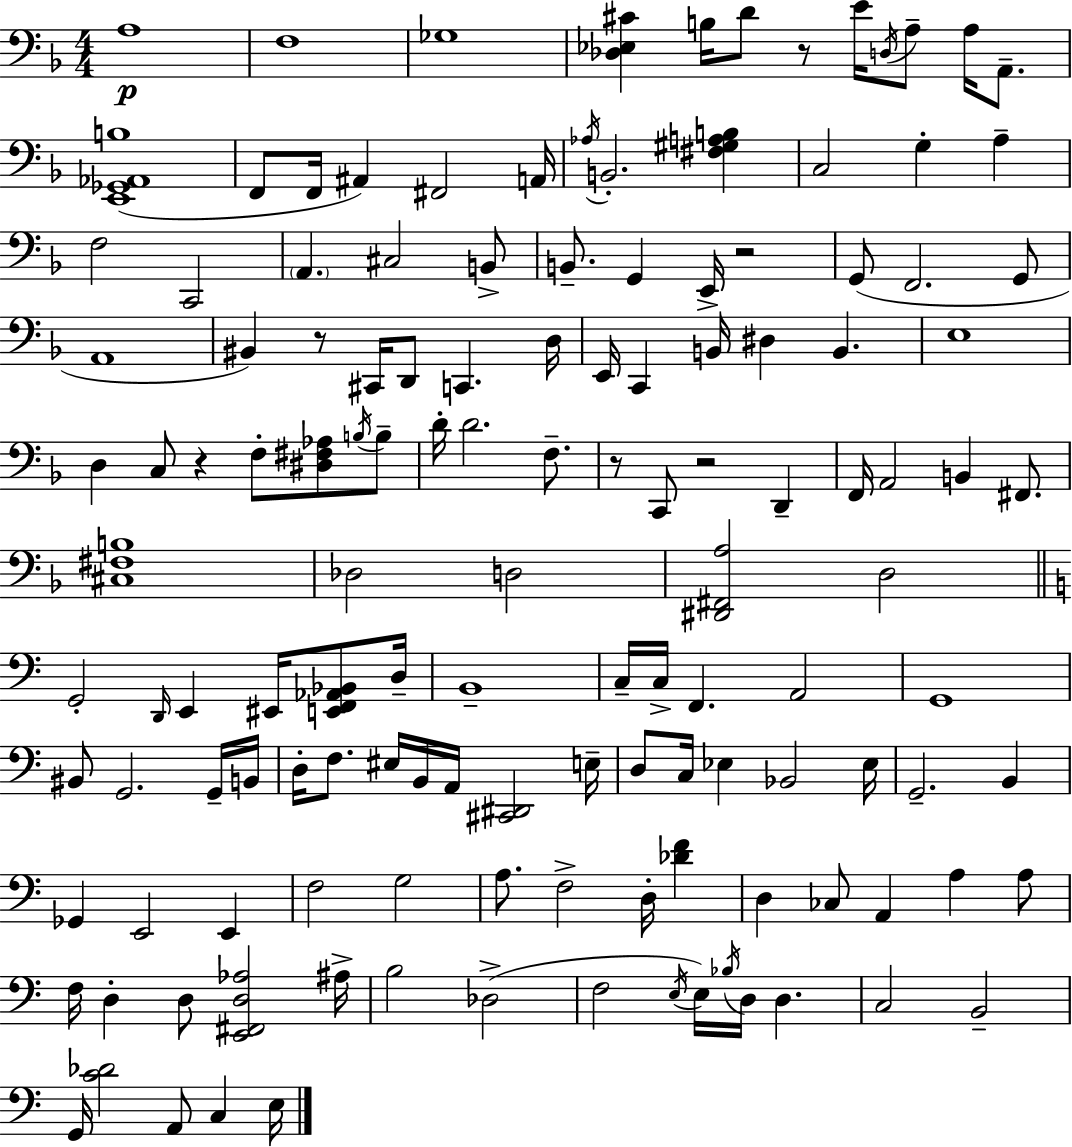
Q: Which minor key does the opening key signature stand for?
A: D minor